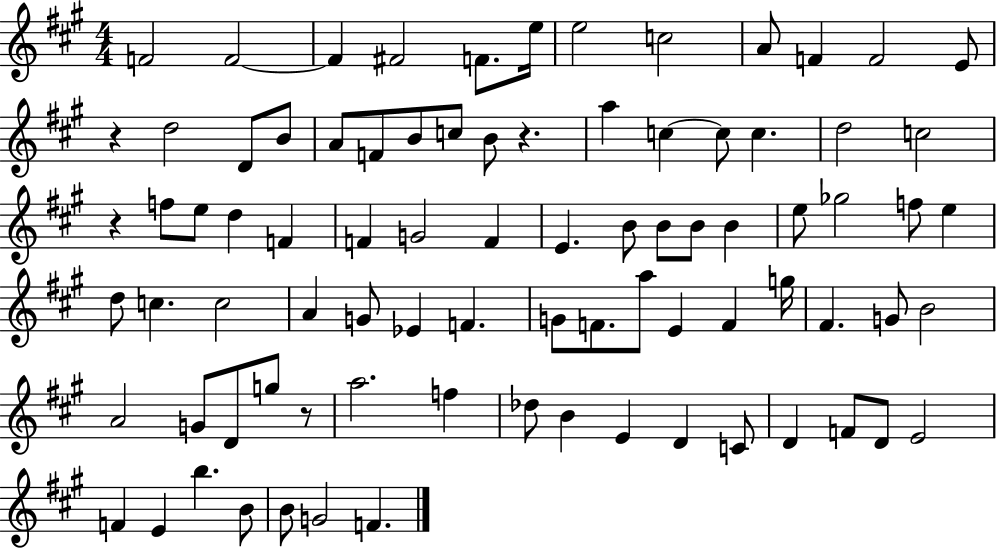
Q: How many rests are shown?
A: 4